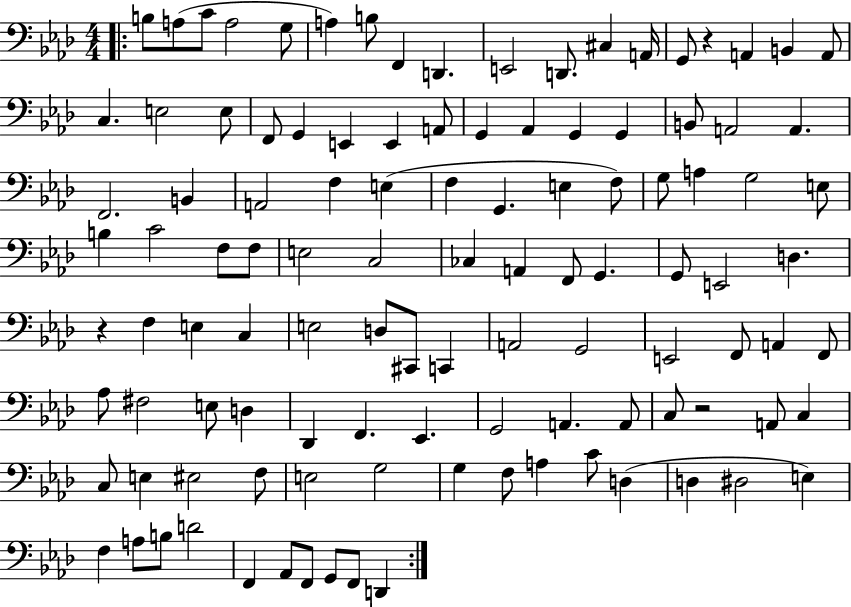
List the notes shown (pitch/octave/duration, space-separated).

B3/e A3/e C4/e A3/h G3/e A3/q B3/e F2/q D2/q. E2/h D2/e. C#3/q A2/s G2/e R/q A2/q B2/q A2/e C3/q. E3/h E3/e F2/e G2/q E2/q E2/q A2/e G2/q Ab2/q G2/q G2/q B2/e A2/h A2/q. F2/h. B2/q A2/h F3/q E3/q F3/q G2/q. E3/q F3/e G3/e A3/q G3/h E3/e B3/q C4/h F3/e F3/e E3/h C3/h Cb3/q A2/q F2/e G2/q. G2/e E2/h D3/q. R/q F3/q E3/q C3/q E3/h D3/e C#2/e C2/q A2/h G2/h E2/h F2/e A2/q F2/e Ab3/e F#3/h E3/e D3/q Db2/q F2/q. Eb2/q. G2/h A2/q. A2/e C3/e R/h A2/e C3/q C3/e E3/q E#3/h F3/e E3/h G3/h G3/q F3/e A3/q C4/e D3/q D3/q D#3/h E3/q F3/q A3/e B3/e D4/h F2/q Ab2/e F2/e G2/e F2/e D2/q